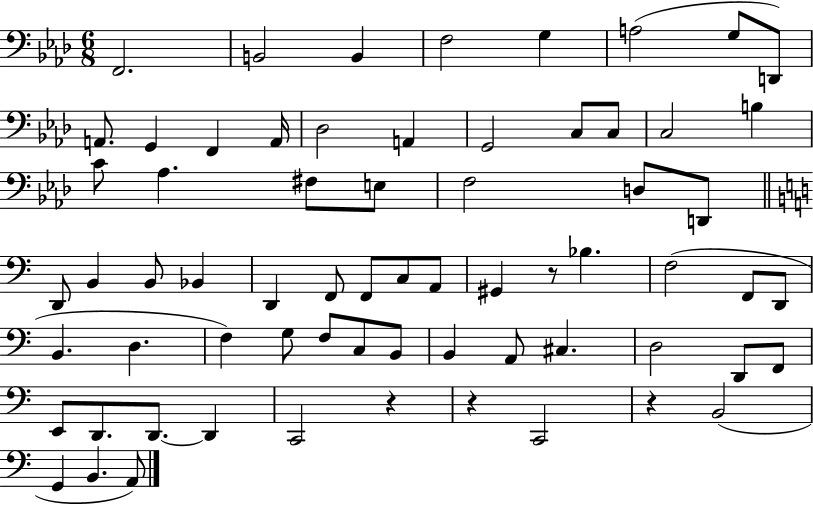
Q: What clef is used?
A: bass